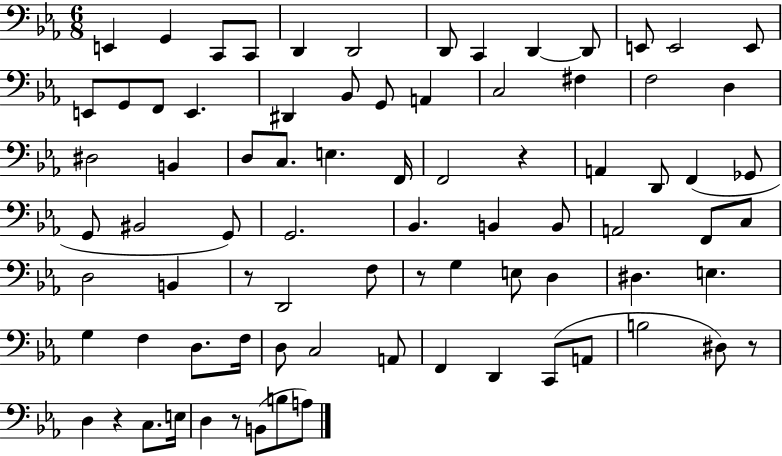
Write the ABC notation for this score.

X:1
T:
M:6/8
L:1/8
K:Eb clef=bass
=E,,2 G,,2 C,, C,, | D,,2 D,,4 | D,, C,,2 D,,2- D,, | =E,, =E,,4 =E,, |
=E,, G,, F,, =E,,3 | ^D,,2 B,, G,, =A,,2 | C,4 ^F,2 | F,4 D,2 |
^D,4 =B,,2 | D, C,3/2 =E,3 F,,/2 | F,,4 z2 | =A,,2 D,, (F,,2 _G,, |
G,, ^B,,4 G,,) | G,,6 | B,,3 =B,,2 =B,, | =A,,4 F,, C, |
D,4 =B,,2 | z D,,4 F, | z G,2 =E, D,2 | ^D,3 =E,3 |
G,2 F,2 D,3/2 F,/2 | D, C,4 =A,, | F,,2 D,,2 (C,, =A,, | =B,4 ^D,) z |
D,2 z2 C,3/2 =E,/2 | D,2 z (=B,, =B, =A,) |]